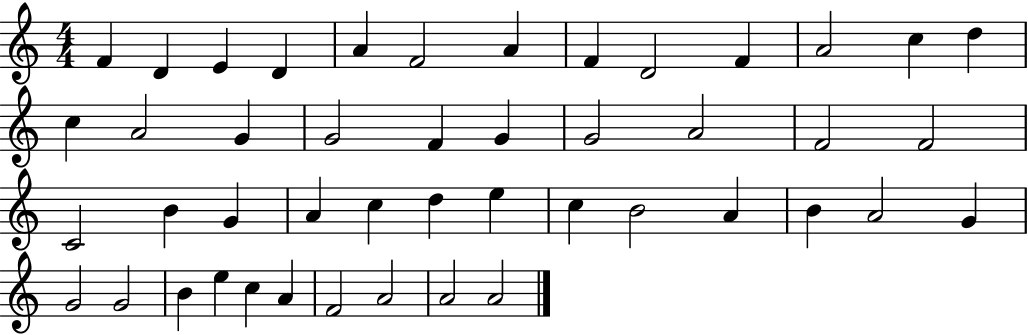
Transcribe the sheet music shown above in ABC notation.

X:1
T:
M:4/4
L:1/8
K:C
F2 D2 E2 D2 | A2 F4 A2 | F2 D4 F2 | A4 c2 d2 |
c2 A4 G2 | G4 F2 G2 | G4 A4 | F4 F4 |
C4 B2 G2 | A2 c2 d2 e2 | c2 B4 A2 | B2 A4 G2 |
G4 G4 | B2 e2 c2 A2 | F4 A4 | A4 A4 |]